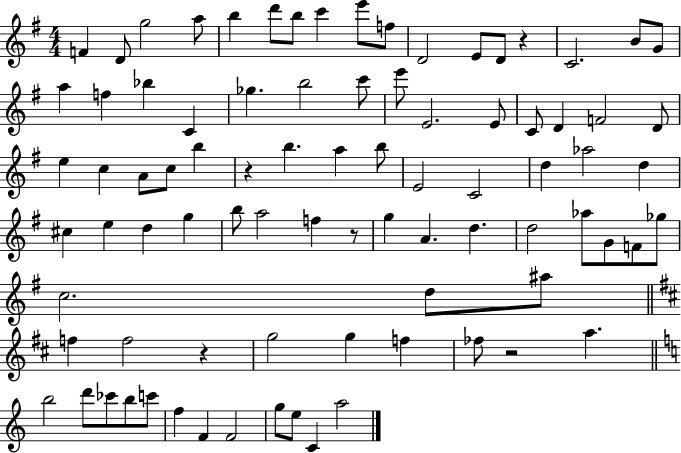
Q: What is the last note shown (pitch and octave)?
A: A5